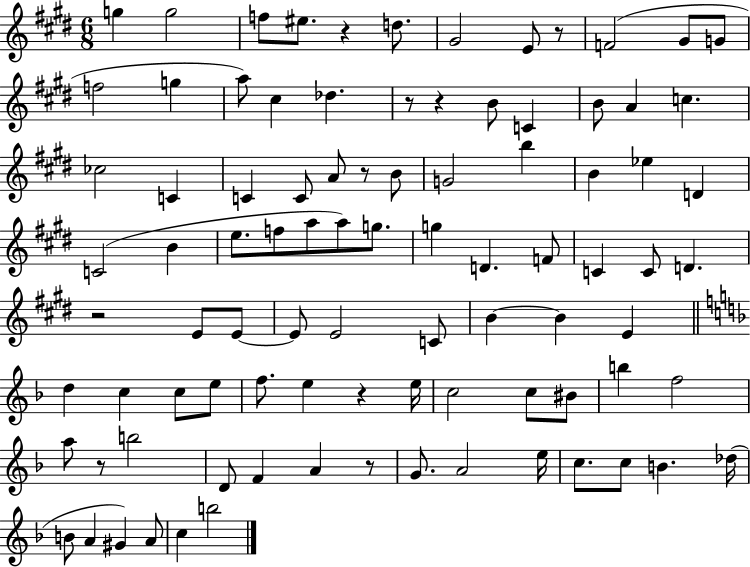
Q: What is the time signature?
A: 6/8